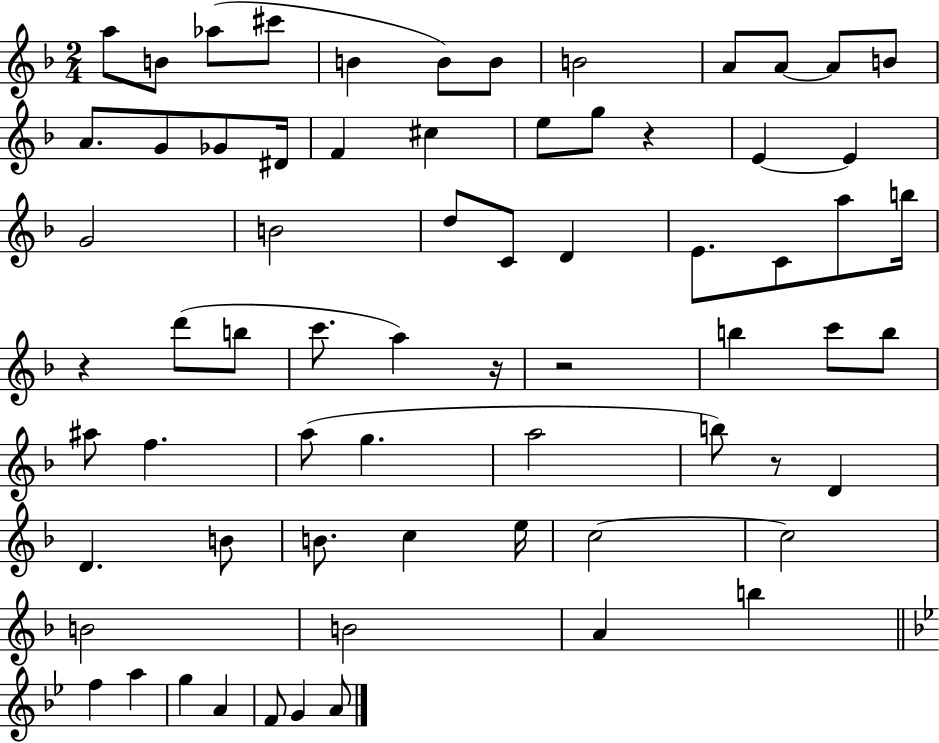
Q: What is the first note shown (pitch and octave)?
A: A5